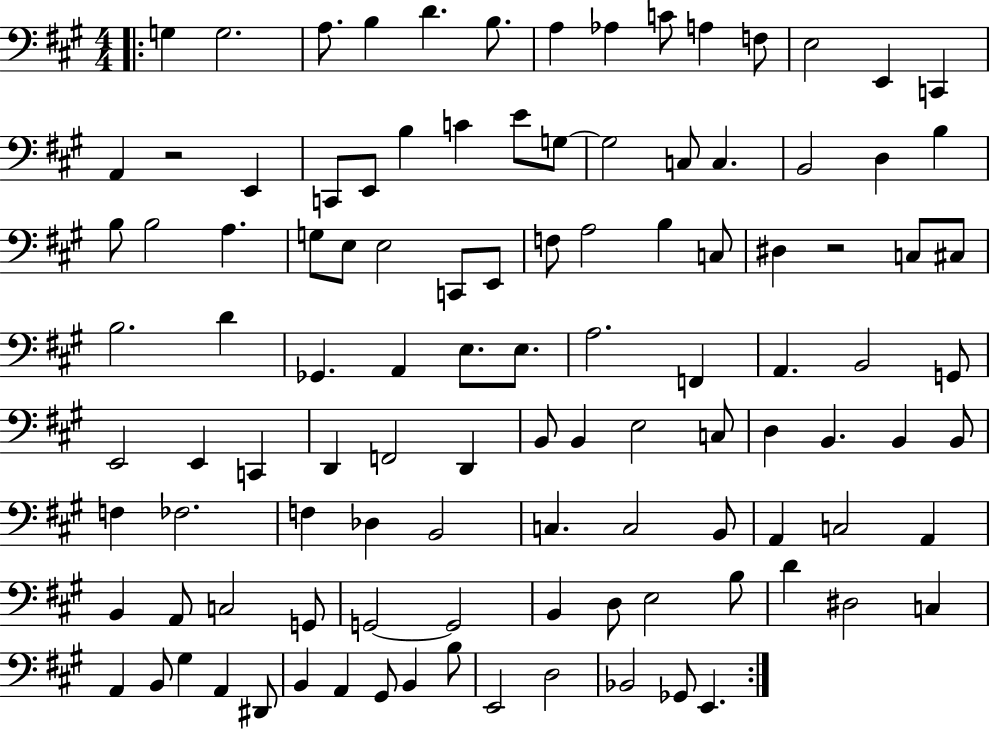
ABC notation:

X:1
T:
M:4/4
L:1/8
K:A clef=bass
|: =G,2 =G,6 | A,3/2 B,2 D3 B,3/2 | A,2 _A,2 =C =A,2 =F, | E,4 E,,2 =C,,2 |
A,,2 z4 E,,2 | =C,, E,, B,2 =C2 E =G,- | =G,4 =C, =C,3 | B,,4 D,2 B,2 |
B, B,4 A,3 | =G, E, E,4 =C,, E,, | =F, A,4 B,2 =C, | ^D,2 z4 =C, ^C, |
B,6 D2 | _G,,3 A,,2 E,3/2 E,3/2 | A,6 =F,,2 | A,,3 B,,4 =G,, |
E,,4 E,,2 =C,,2 | D,,2 =F,,4 D,,2 | B,, B,,2 E,4 =C, | D,2 B,,3 B,,2 B,, |
=F,2 _F,6 | =F,2 _D,2 B,,4 | =C,3 =C,4 B,, | A,,2 =C,4 A,,2 |
B,,2 A,, =C,4 =G,, | =G,,4- =G,,4 | B,,2 D, E,4 B, | D2 ^D,4 =C,2 |
A,,2 B,, G,2 A,,2 ^D,, | B,,2 A,,2 G,, B,,2 B, | E,,4 D,4 | _B,,4 _G,, E,,3 :|